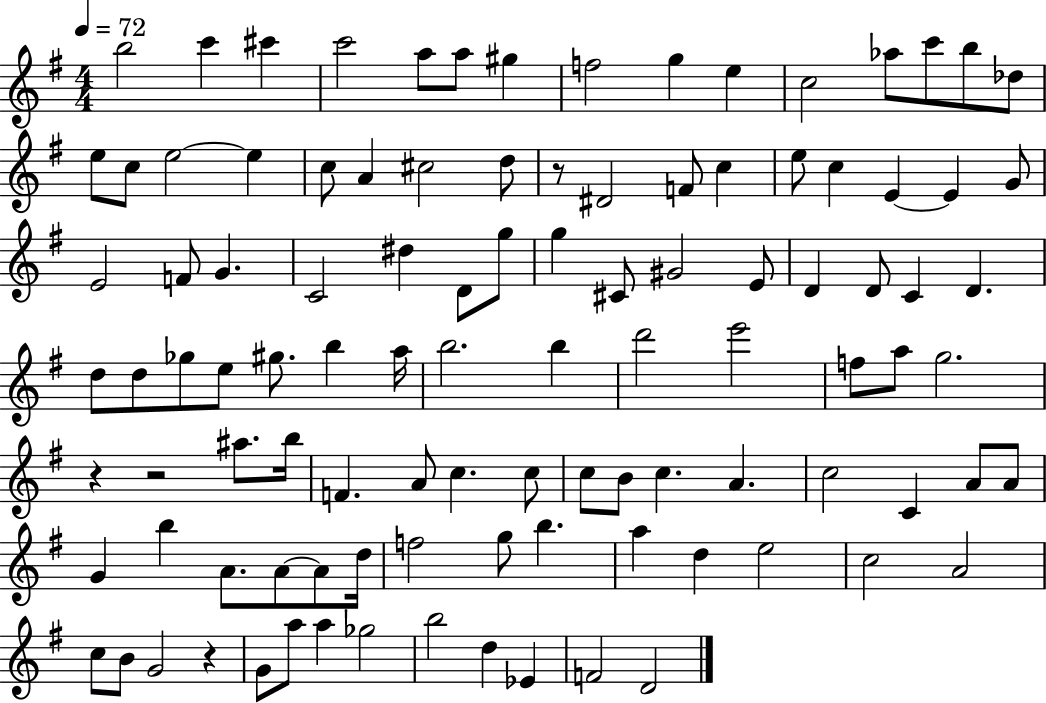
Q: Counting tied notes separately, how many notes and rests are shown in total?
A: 104